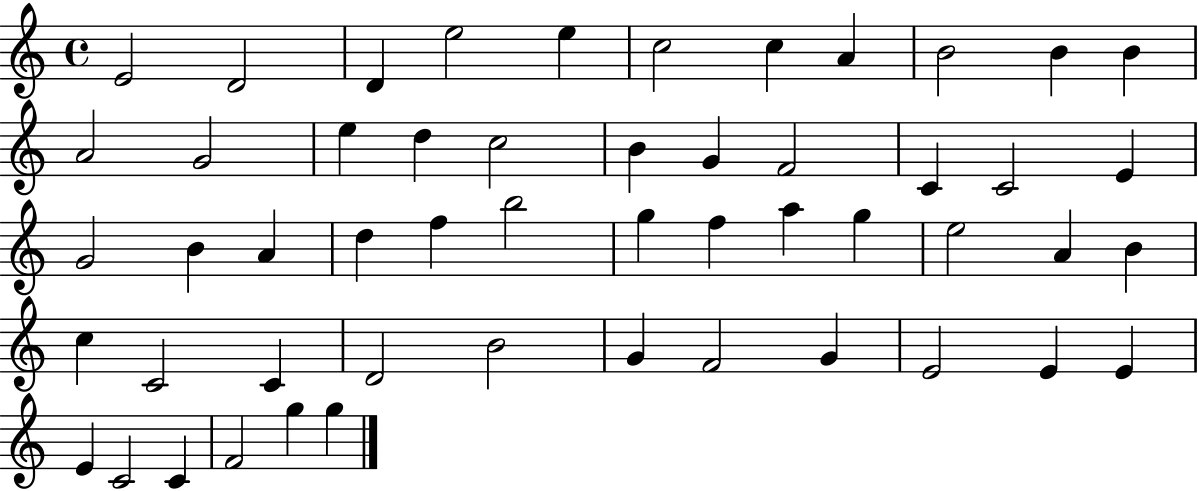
E4/h D4/h D4/q E5/h E5/q C5/h C5/q A4/q B4/h B4/q B4/q A4/h G4/h E5/q D5/q C5/h B4/q G4/q F4/h C4/q C4/h E4/q G4/h B4/q A4/q D5/q F5/q B5/h G5/q F5/q A5/q G5/q E5/h A4/q B4/q C5/q C4/h C4/q D4/h B4/h G4/q F4/h G4/q E4/h E4/q E4/q E4/q C4/h C4/q F4/h G5/q G5/q